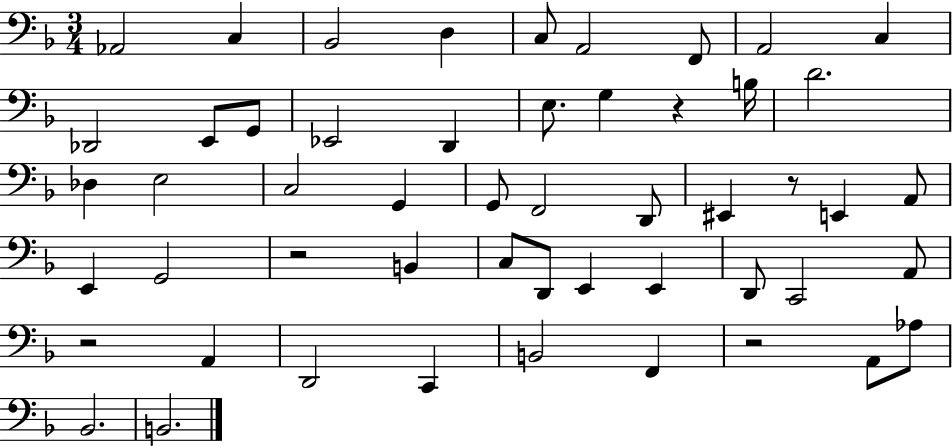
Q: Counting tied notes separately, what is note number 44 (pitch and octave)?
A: A2